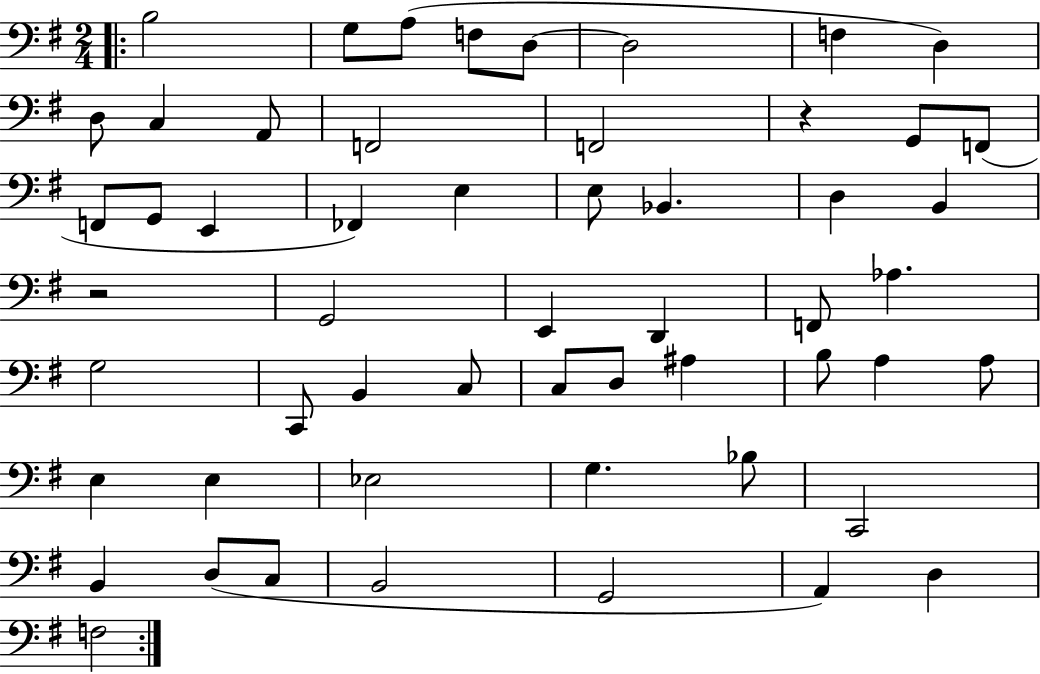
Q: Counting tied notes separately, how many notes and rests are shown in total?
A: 55